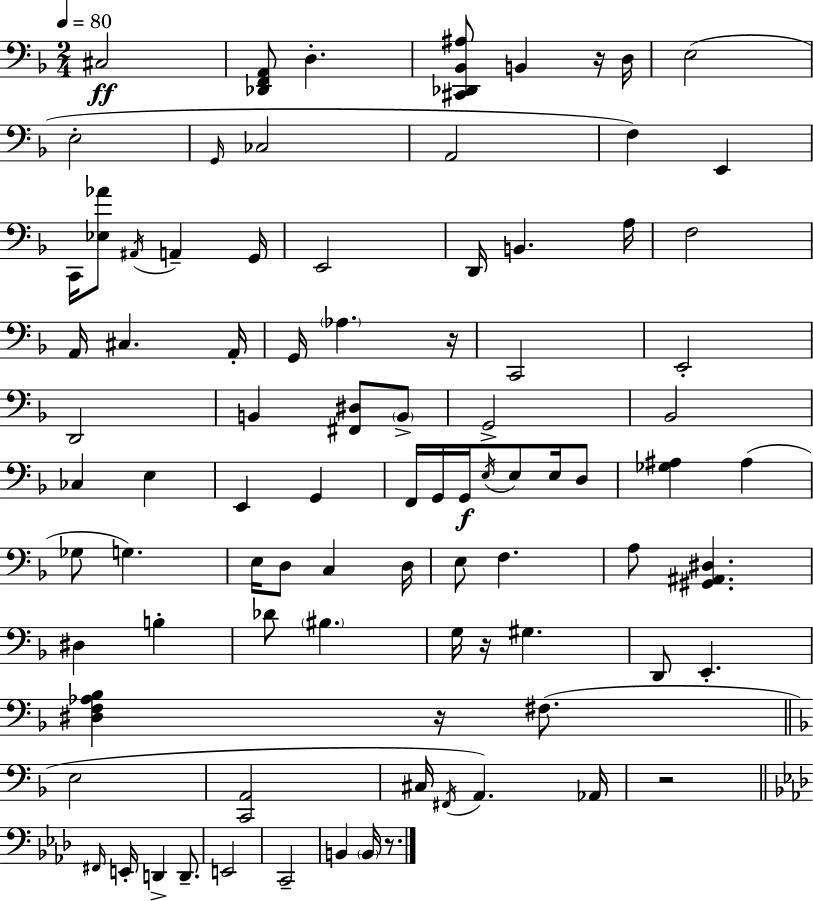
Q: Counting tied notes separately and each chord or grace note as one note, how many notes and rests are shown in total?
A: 89